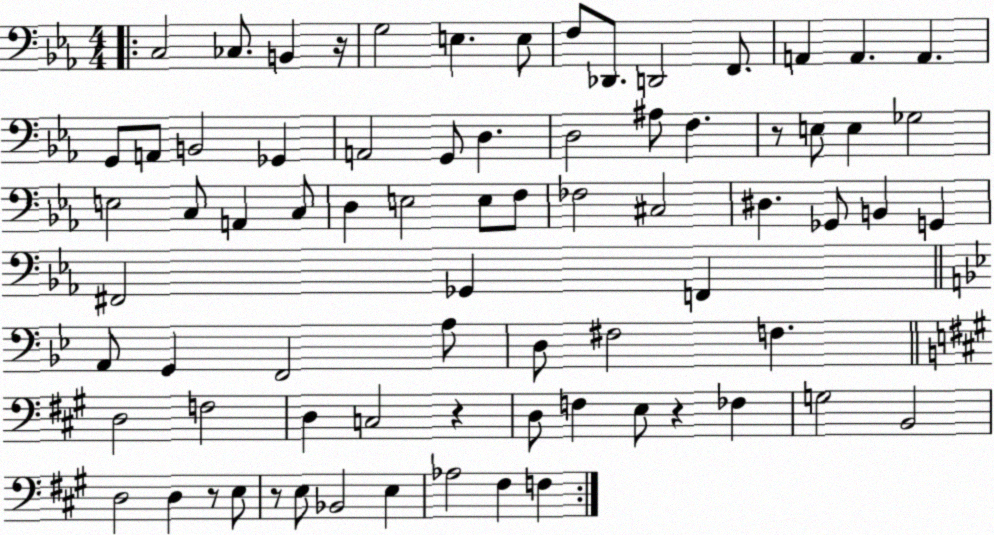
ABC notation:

X:1
T:
M:4/4
L:1/8
K:Eb clef=bass
|: C,4 _C,3/2 =B,,2 z/2 | G,4 =E,3 =E, | F, _D,,3/2 =D,,4 F,,3/2 | =A,,2 =A,,3 =A,,3 |
G,, =A,, =B,,4 _G,,2 | =A,,4 G,, D,3 | D,4 ^A, F,3 | z =E, =E,2 _G,4 |
=E,4 C, =A,,2 C, | D,2 =E,4 =E, F, | _F,4 ^C,4 | ^D,3 _G,, =B,,2 =G,,2 |
^F,,4 _G,,2 =F,,2 ||
K:Gm clef=bass
A,, G,,2 F,,4 A, | D, ^F,4 =F,3 ||
K:A clef=bass
D,4 =F,4 | D,2 =C,4 z2 | D, =F,2 E, z2 _F,2 | =G,4 B,,4 |
D,4 D,2 z E, | z E, _B,,4 E,2 | _A,4 F,2 =F,2 :|